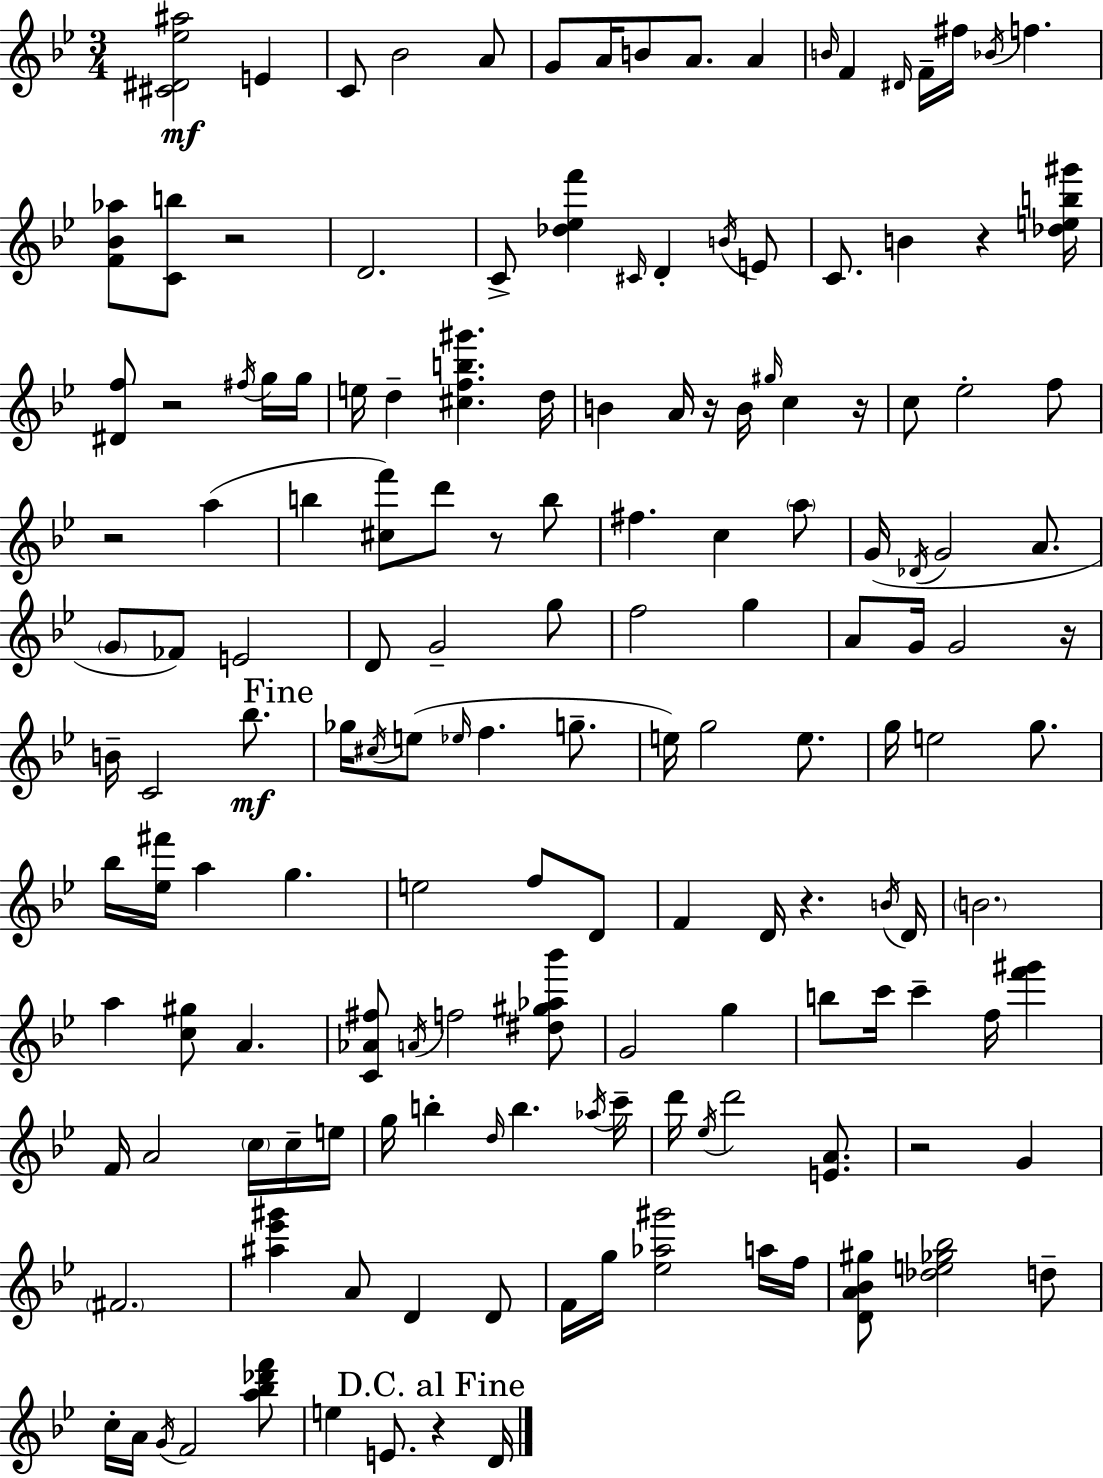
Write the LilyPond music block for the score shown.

{
  \clef treble
  \numericTimeSignature
  \time 3/4
  \key g \minor
  <cis' dis' ees'' ais''>2\mf e'4 | c'8 bes'2 a'8 | g'8 a'16 b'8 a'8. a'4 | \grace { b'16 } f'4 \grace { dis'16 } f'16-- fis''16 \acciaccatura { bes'16 } f''4. | \break <f' bes' aes''>8 <c' b''>8 r2 | d'2. | c'8-> <des'' ees'' f'''>4 \grace { cis'16 } d'4-. \acciaccatura { b'16 } e'8 | c'8. b'4 r4 <des'' e'' b'' gis'''>16 | \break <dis' f''>8 r2 \acciaccatura { fis''16 } g''16 g''16 | e''16 d''4-- <cis'' f'' b'' gis'''>4. d''16 | b'4 a'16 r16 b'16 \grace { gis''16 } c''4 r16 | c''8 ees''2-. f''8 | \break r2 a''4( | b''4 <cis'' f'''>8) d'''8 r8 b''8 | fis''4. c''4 \parenthesize a''8 | g'16( \acciaccatura { des'16 } g'2 a'8. | \break \parenthesize g'8 fes'8) e'2 | d'8 g'2-- g''8 | f''2 g''4 | a'8 g'16 g'2 r16 | \break b'16-- c'2 bes''8.\mf | \once \override Score.RehearsalMark.break-visibility = #begin-of-line-invisible \once \override Score.RehearsalMark.self-alignment-X = #RIGHT \mark "Fine" ges''16 \acciaccatura { cis''16 } e''8( \grace { ees''16 } f''4. g''8.-- | e''16) g''2 e''8. | g''16 e''2 g''8. | \break bes''16 <ees'' fis'''>16 a''4 g''4. | e''2 f''8 d'8 | f'4 d'16 r4. \acciaccatura { b'16 } d'16 | \parenthesize b'2. | \break a''4 <c'' gis''>8 a'4. | <c' aes' fis''>8 \acciaccatura { a'16 } f''2 <dis'' gis'' aes'' bes'''>8 | g'2 g''4 | b''8 c'''16 c'''4-- f''16 <f''' gis'''>4 | \break f'16 a'2 \parenthesize c''16 c''16-- e''16 | g''16 b''4-. \grace { d''16 } b''4. \acciaccatura { aes''16 } c'''16-- | d'''16 \acciaccatura { ees''16 } d'''2 <e' a'>8. | r2 g'4 | \break \parenthesize fis'2. | <ais'' ees''' gis'''>4 a'8 d'4 d'8 | f'16 g''16 <ees'' aes'' gis'''>2 a''16 f''16 | <d' a' bes' gis''>8 <des'' e'' ges'' bes''>2 d''8-- | \break c''16-. a'16 \acciaccatura { g'16 } f'2 <a'' bes'' des''' f'''>8 | e''4 e'8. r4 d'16 | \once \override Score.RehearsalMark.break-visibility = #begin-of-line-invisible \once \override Score.RehearsalMark.self-alignment-X = #RIGHT \mark "D.C. al Fine" \bar "|."
}